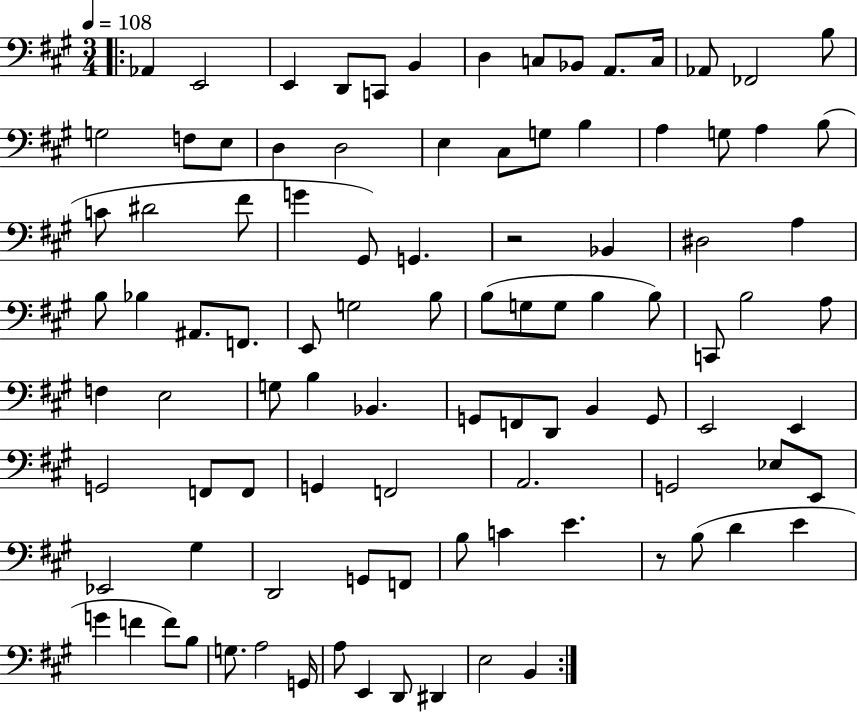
X:1
T:
M:3/4
L:1/8
Q:1/4=108
K:A clef=bass
|: _A,,2 E,,4 | E,,2 D,, =C,, B,,2 | D,2 =C, _B,, A,,3/2 =C,/2 | _A,, _F,,4 B, |
=G,4 =F, E, | D,2 D,4 | E,2 C, =G, B,2 | A,2 =G, A,2 (B, |
=C ^D4 F | =G2 ^G,,) =G,,3 | z4 _B,,2 | ^D,4 A,2 |
B, _B,2 ^A,,3/2 =F,,3/2 | E,, =G,4 B, | (B, =G, =G, B,2 B,) | =C,, B,4 A, |
=F,2 E,4 | =G, B,2 _B,,3 | =G,, =F,, D,, B,,2 =G,, | E,,4 E,,2 |
=G,,4 =F,, =F,, | =G,,2 =F,,4 | A,,6 | =G,,4 _E, =E,, |
_E,,4 G,2 | D,,4 =G,, =F,, | B, =C2 E3 | z (B, D2 E2 |
=G2 =F2 =F) B, | =G,3/2 A,4 =G,,/2 | A, E,,2 D,, ^D,,2 | E,4 B,,2 :|